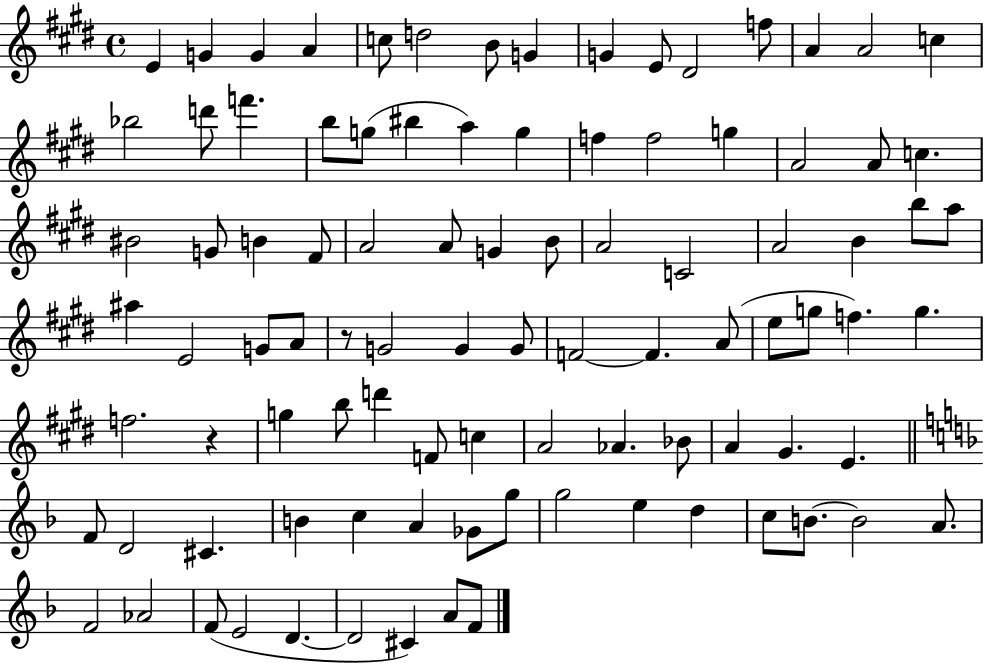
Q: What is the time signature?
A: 4/4